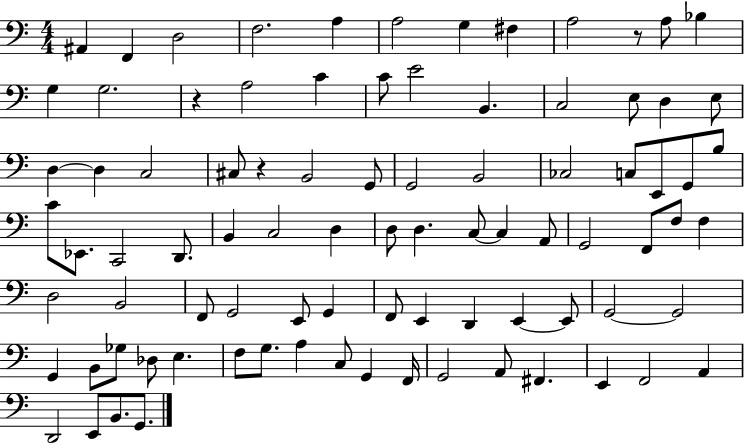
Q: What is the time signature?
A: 4/4